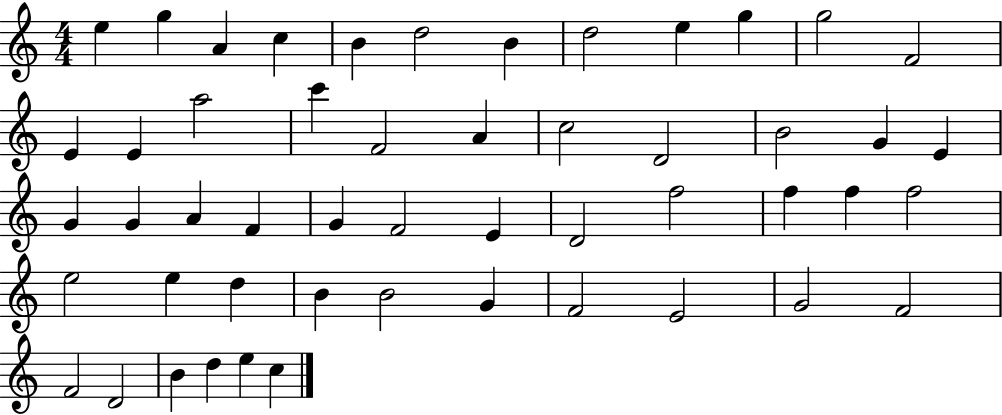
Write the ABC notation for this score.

X:1
T:
M:4/4
L:1/8
K:C
e2 g2 A2 c2 | B2 d4 B2 | d4 e2 g2 | g4 F4 |
E2 E2 a4 | c'2 F4 A2 | c4 D4 | B4 G2 E2 |
G2 G2 A2 F2 | G2 F4 E2 | D4 f4 | f2 f2 f4 |
e4 e2 d2 | B2 B4 G2 | F4 E4 | G4 F4 |
F4 D4 | B2 d2 e2 c2 |]